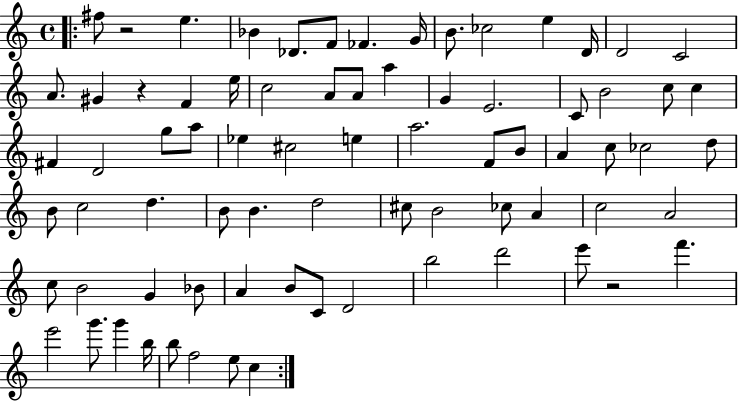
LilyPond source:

{
  \clef treble
  \time 4/4
  \defaultTimeSignature
  \key c \major
  \repeat volta 2 { \bar ".|:" fis''8 r2 e''4. | bes'4 des'8. f'8 fes'4. g'16 | b'8. ces''2 e''4 d'16 | d'2 c'2 | \break a'8. gis'4 r4 f'4 e''16 | c''2 a'8 a'8 a''4 | g'4 e'2. | c'8 b'2 c''8 c''4 | \break fis'4 d'2 g''8 a''8 | ees''4 cis''2 e''4 | a''2. f'8 b'8 | a'4 c''8 ces''2 d''8 | \break b'8 c''2 d''4. | b'8 b'4. d''2 | cis''8 b'2 ces''8 a'4 | c''2 a'2 | \break c''8 b'2 g'4 bes'8 | a'4 b'8 c'8 d'2 | b''2 d'''2 | e'''8 r2 f'''4. | \break e'''2 g'''8. g'''4 b''16 | b''8 f''2 e''8 c''4 | }
}